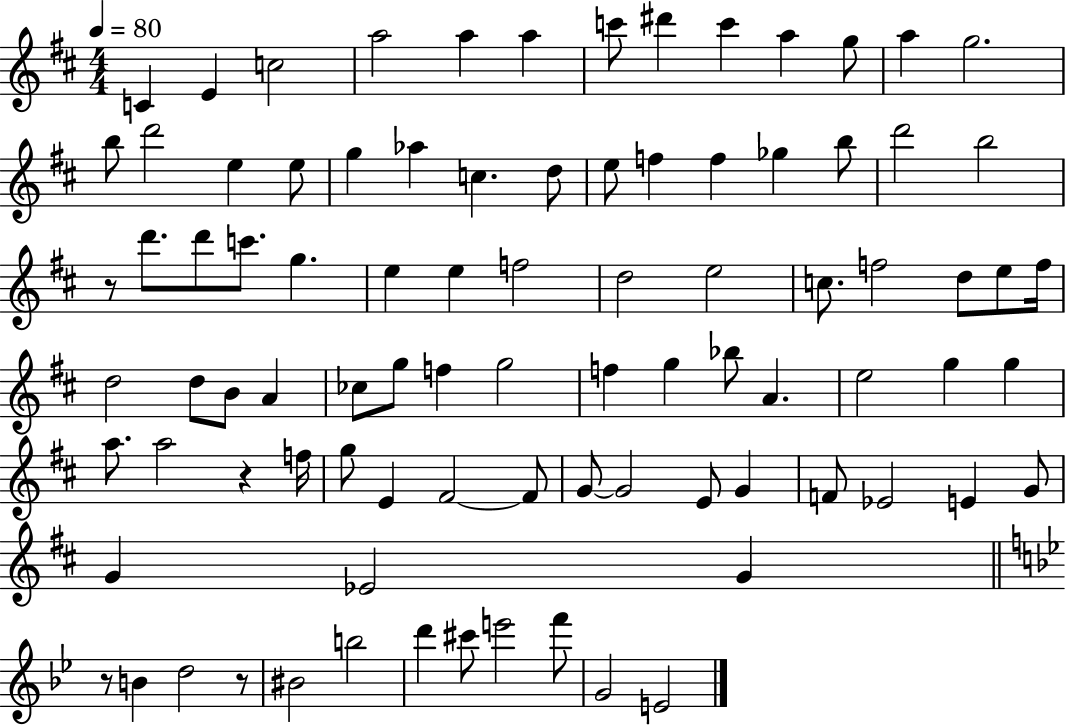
{
  \clef treble
  \numericTimeSignature
  \time 4/4
  \key d \major
  \tempo 4 = 80
  c'4 e'4 c''2 | a''2 a''4 a''4 | c'''8 dis'''4 c'''4 a''4 g''8 | a''4 g''2. | \break b''8 d'''2 e''4 e''8 | g''4 aes''4 c''4. d''8 | e''8 f''4 f''4 ges''4 b''8 | d'''2 b''2 | \break r8 d'''8. d'''8 c'''8. g''4. | e''4 e''4 f''2 | d''2 e''2 | c''8. f''2 d''8 e''8 f''16 | \break d''2 d''8 b'8 a'4 | ces''8 g''8 f''4 g''2 | f''4 g''4 bes''8 a'4. | e''2 g''4 g''4 | \break a''8. a''2 r4 f''16 | g''8 e'4 fis'2~ fis'8 | g'8~ g'2 e'8 g'4 | f'8 ees'2 e'4 g'8 | \break g'4 ees'2 g'4 | \bar "||" \break \key bes \major r8 b'4 d''2 r8 | bis'2 b''2 | d'''4 cis'''8 e'''2 f'''8 | g'2 e'2 | \break \bar "|."
}